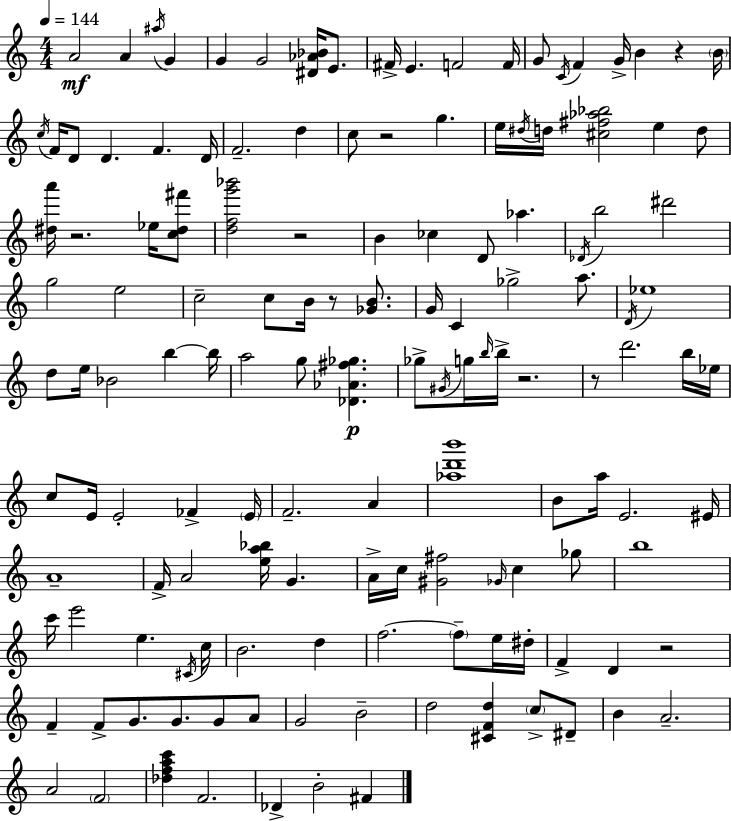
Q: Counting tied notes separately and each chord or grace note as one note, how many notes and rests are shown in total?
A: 139